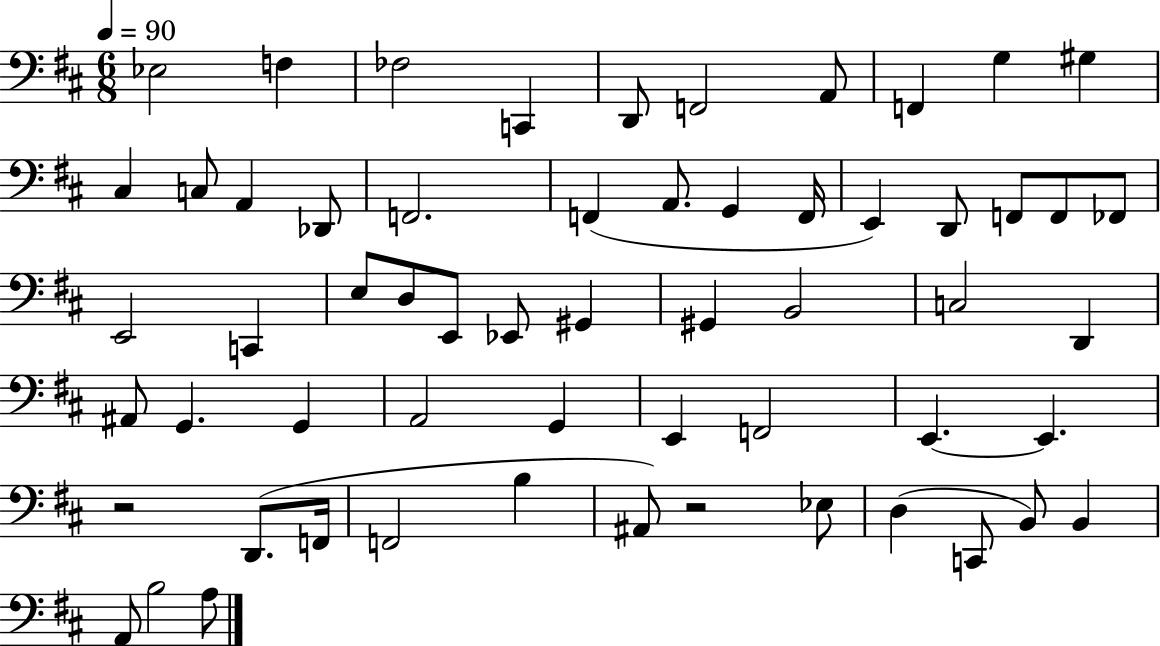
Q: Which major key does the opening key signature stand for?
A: D major